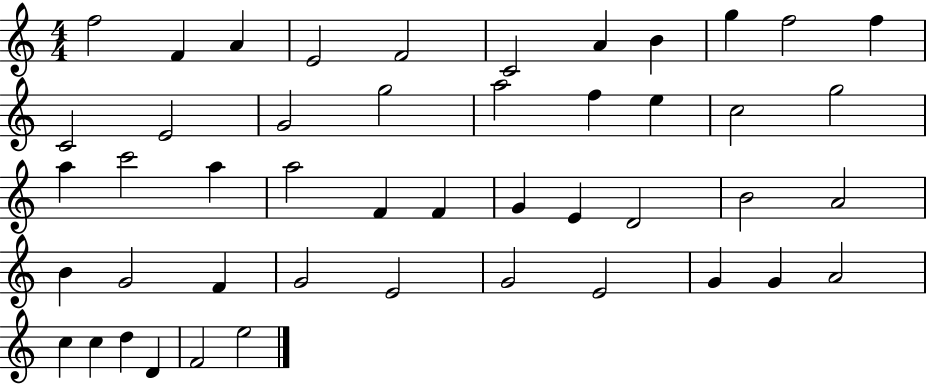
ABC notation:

X:1
T:
M:4/4
L:1/8
K:C
f4 F2 A2 | E4 F4 | C4 A2 B2 | g2 f4 f2 |
C4 E4 | G4 g4 | a4 f2 e2 | c4 g4 |
a2 c'4 a2 | a4 F2 F2 | G2 E2 D4 | B4 A4 |
B2 G4 F2 | G4 E4 | G4 E4 | G2 G2 A4 |
c2 c2 d2 D2 | F4 e4 |]